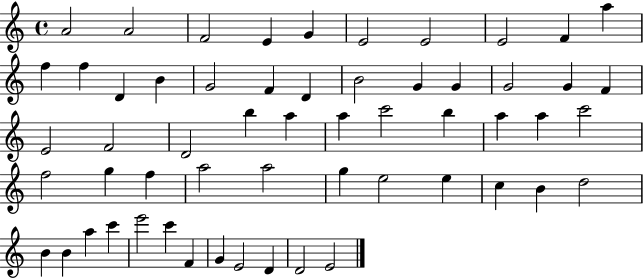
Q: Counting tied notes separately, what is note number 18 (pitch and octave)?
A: B4